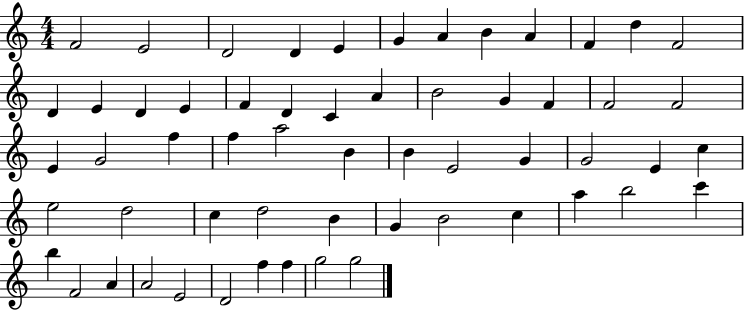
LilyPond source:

{
  \clef treble
  \numericTimeSignature
  \time 4/4
  \key c \major
  f'2 e'2 | d'2 d'4 e'4 | g'4 a'4 b'4 a'4 | f'4 d''4 f'2 | \break d'4 e'4 d'4 e'4 | f'4 d'4 c'4 a'4 | b'2 g'4 f'4 | f'2 f'2 | \break e'4 g'2 f''4 | f''4 a''2 b'4 | b'4 e'2 g'4 | g'2 e'4 c''4 | \break e''2 d''2 | c''4 d''2 b'4 | g'4 b'2 c''4 | a''4 b''2 c'''4 | \break b''4 f'2 a'4 | a'2 e'2 | d'2 f''4 f''4 | g''2 g''2 | \break \bar "|."
}